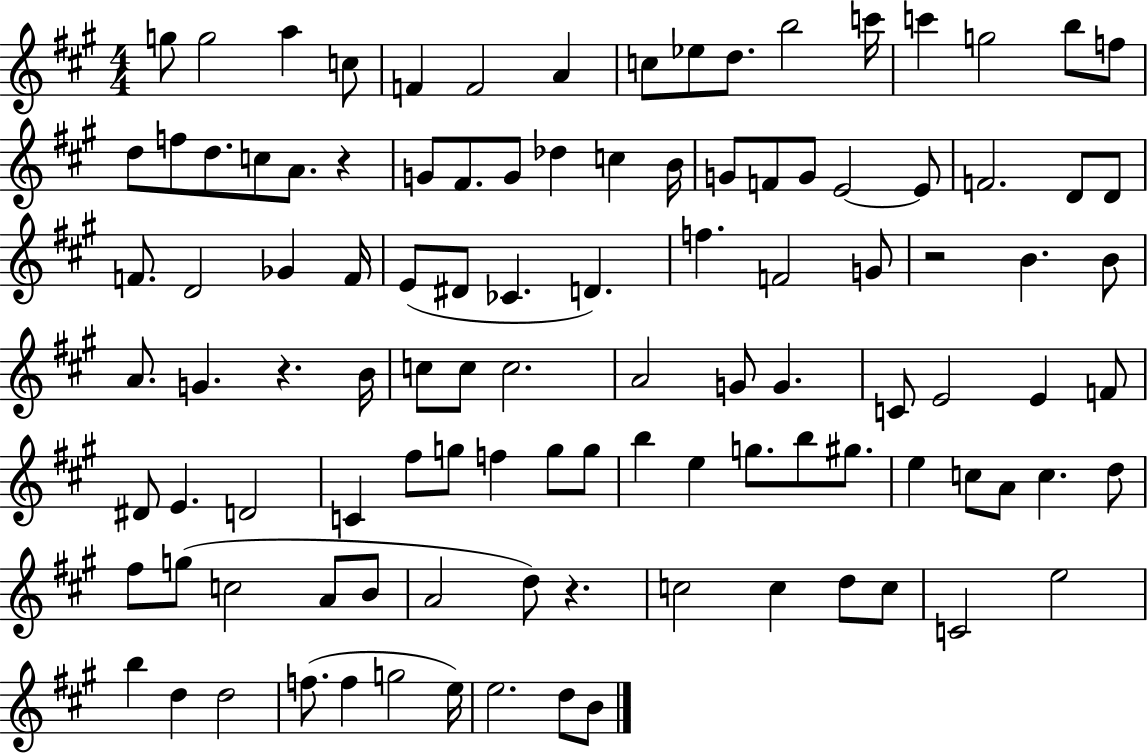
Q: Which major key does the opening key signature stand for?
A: A major